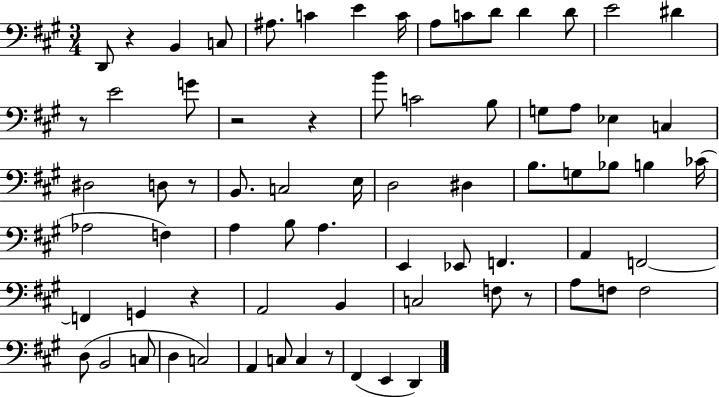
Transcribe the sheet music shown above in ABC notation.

X:1
T:
M:3/4
L:1/8
K:A clef=bass
D,, z2 B,,2 =C, | ^A,3/2 =C2 E2 =C/2 | A, =C D D2 D | E4 ^D2 |
z E4 =G | z4 z2 | B =C4 B, | =G, A, _E,2 =C,2 |
^D,4 =D, z | B,,3/2 =C,4 E,/2 | D,4 ^D,2 | B,3/2 =G, _B, =B,2 (_C/2 |
_A,4 =F,2) | A,2 B, A,3 | E,,2 _E,, =F,,3 | A,,2 =F,,4- |
=F,,2 =G,,2 z2 | A,,4 B,,2 | =C,4 =F, z | A, =F, =F,4 |
(D, B,,4 =C, | D,2 =C,4) | A,,2 =C, =C,2 z | (F,,2 E,,2 D,,2) |]